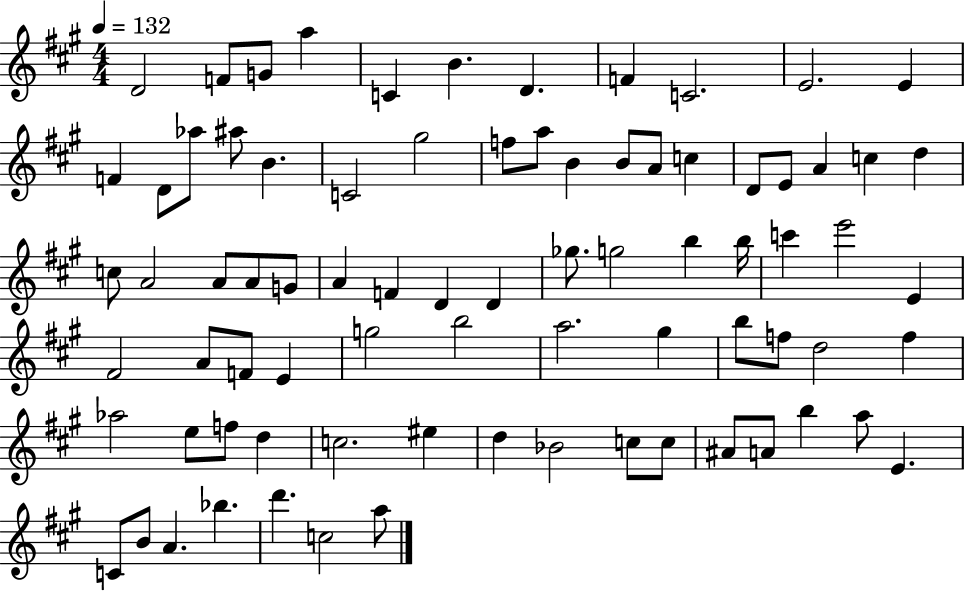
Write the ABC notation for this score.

X:1
T:
M:4/4
L:1/8
Q:1/4=132
K:A
D4 =F =G a2 | =C2 B3 D3 | =F2 =C6 | E6 E2 |
=F2 D _a ^a B3 | =C4 g4 | =f a B2 B A =c2 | D E A2 =c2 d2 |
=c A4 A A =G | A2 =F2 D2 D2 | _g3/2 =g4 b2 b/2 | =c'2 e'4 E2 |
F4 A =F E2 | =g4 b4 | a6 g2 | b =f d4 =f2 |
_a4 e =f d2 | =c6 ^e2 | d2 _B4 =c =c | ^A =A b2 =a E3 |
=C B A3 _b3 | d'3 =c4 a |]